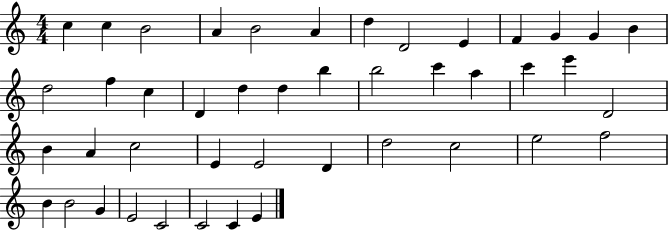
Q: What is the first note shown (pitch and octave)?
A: C5